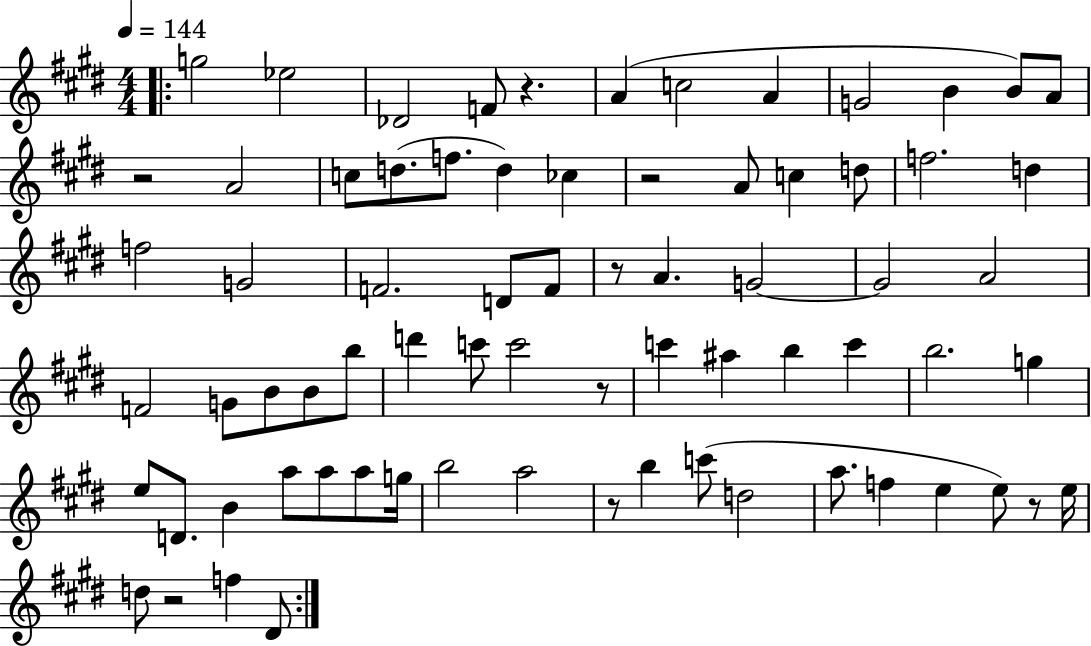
{
  \clef treble
  \numericTimeSignature
  \time 4/4
  \key e \major
  \tempo 4 = 144
  \repeat volta 2 { \bar ".|:" g''2 ees''2 | des'2 f'8 r4. | a'4( c''2 a'4 | g'2 b'4 b'8) a'8 | \break r2 a'2 | c''8 d''8.( f''8. d''4) ces''4 | r2 a'8 c''4 d''8 | f''2. d''4 | \break f''2 g'2 | f'2. d'8 f'8 | r8 a'4. g'2~ | g'2 a'2 | \break f'2 g'8 b'8 b'8 b''8 | d'''4 c'''8 c'''2 r8 | c'''4 ais''4 b''4 c'''4 | b''2. g''4 | \break e''8 d'8. b'4 a''8 a''8 a''8 g''16 | b''2 a''2 | r8 b''4 c'''8( d''2 | a''8. f''4 e''4 e''8) r8 e''16 | \break d''8 r2 f''4 dis'8 | }
}